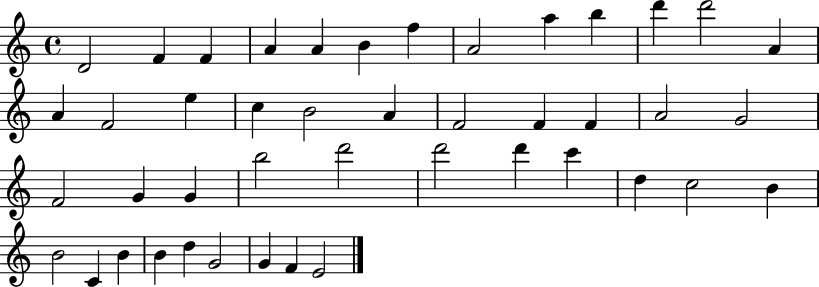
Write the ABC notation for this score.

X:1
T:
M:C
L:1/8
K:C
D4 F2 F2 | A2 A2 B2 f2 | A4 a2 b2 | d'2 d'4 A2 |
A2 F4 e2 | c2 B4 A2 | F4 F2 F2 | A4 G4 |
F4 G2 G2 | b4 d'4 | d'4 d'2 c'2 | d2 c4 B2 |
B4 C2 B2 | B2 d2 G4 | G2 F2 E4 |]